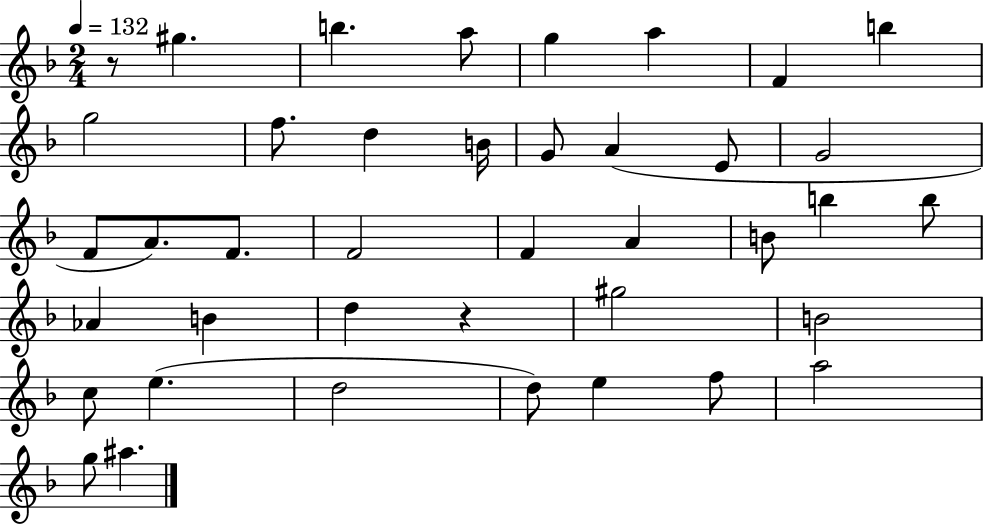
{
  \clef treble
  \numericTimeSignature
  \time 2/4
  \key f \major
  \tempo 4 = 132
  r8 gis''4. | b''4. a''8 | g''4 a''4 | f'4 b''4 | \break g''2 | f''8. d''4 b'16 | g'8 a'4( e'8 | g'2 | \break f'8 a'8.) f'8. | f'2 | f'4 a'4 | b'8 b''4 b''8 | \break aes'4 b'4 | d''4 r4 | gis''2 | b'2 | \break c''8 e''4.( | d''2 | d''8) e''4 f''8 | a''2 | \break g''8 ais''4. | \bar "|."
}